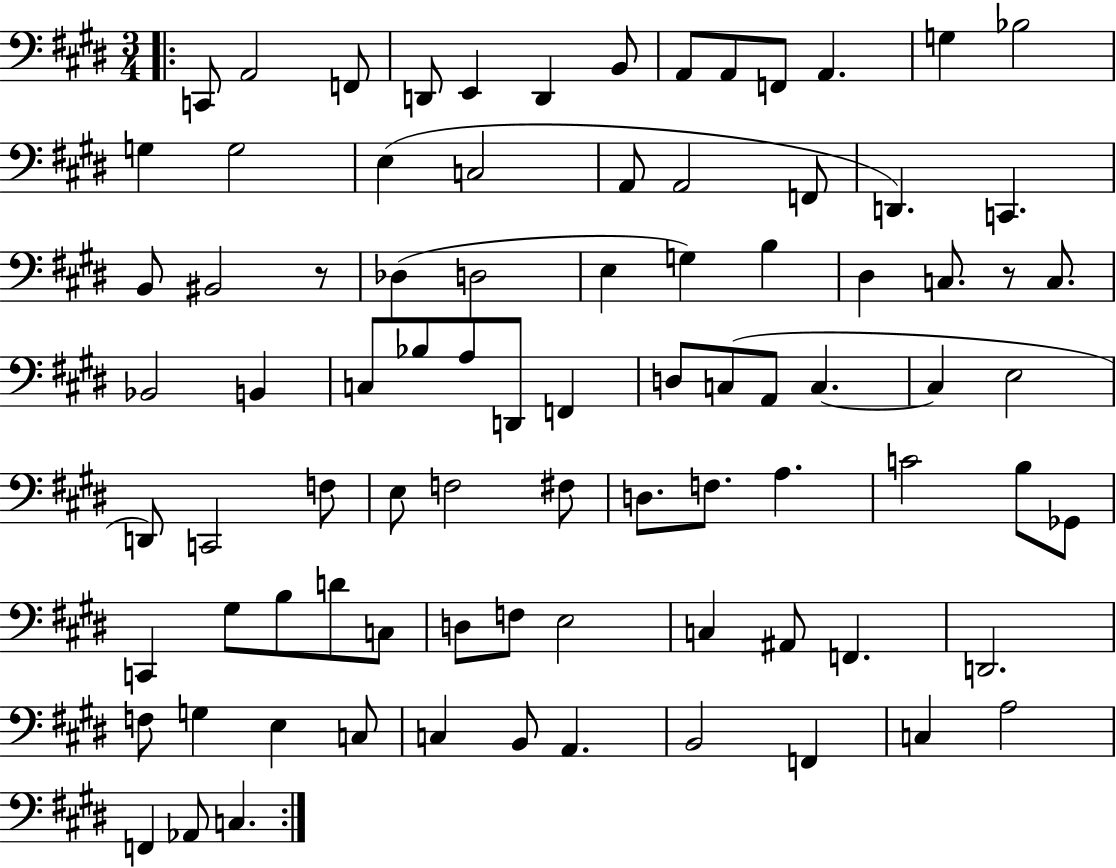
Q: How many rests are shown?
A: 2